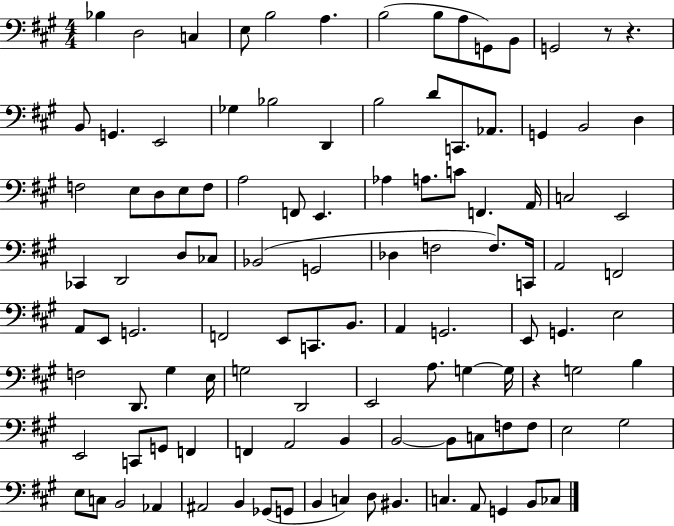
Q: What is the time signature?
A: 4/4